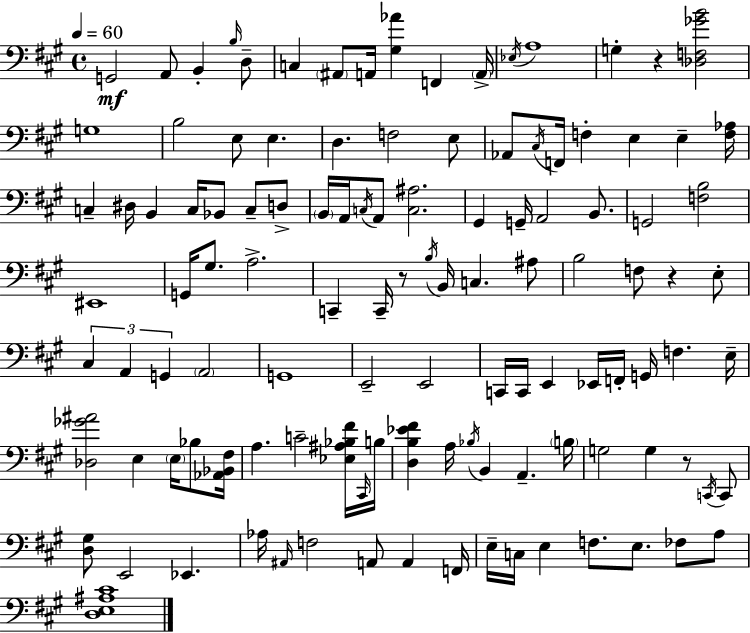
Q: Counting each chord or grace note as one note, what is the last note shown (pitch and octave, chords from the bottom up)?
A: [D3,E3,A#3,C#4]